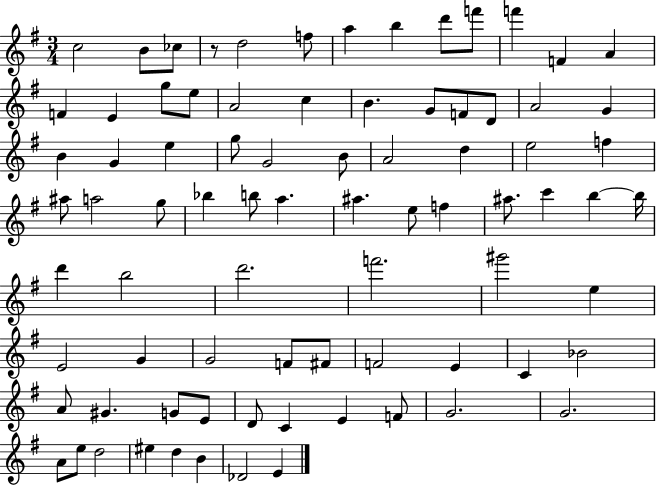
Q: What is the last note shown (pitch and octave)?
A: E4